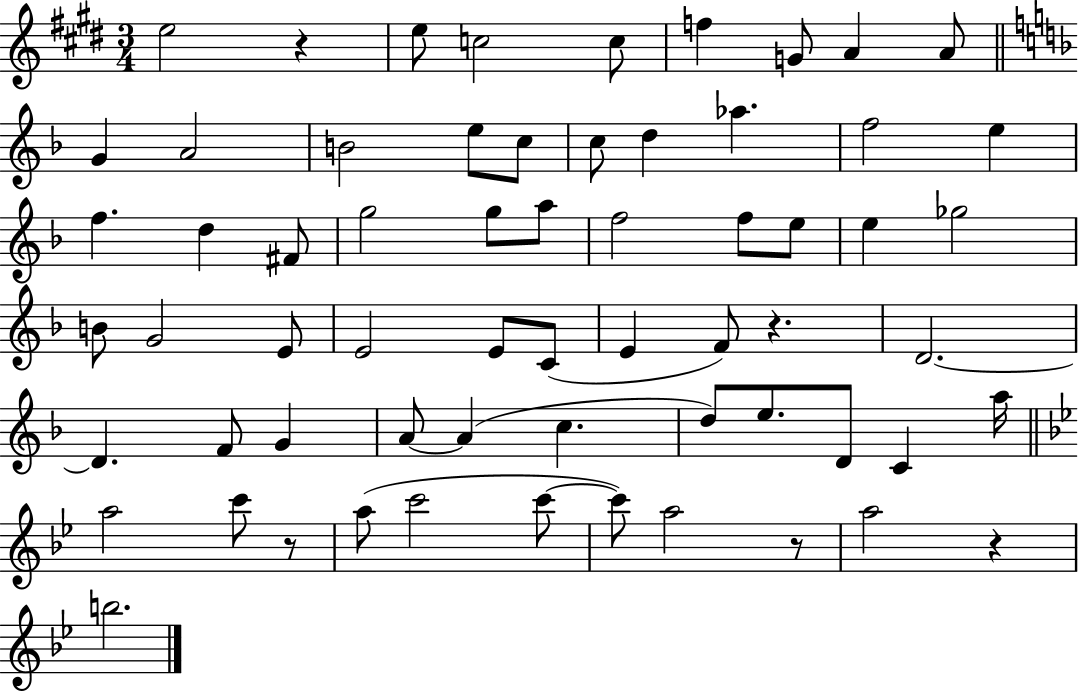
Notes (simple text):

E5/h R/q E5/e C5/h C5/e F5/q G4/e A4/q A4/e G4/q A4/h B4/h E5/e C5/e C5/e D5/q Ab5/q. F5/h E5/q F5/q. D5/q F#4/e G5/h G5/e A5/e F5/h F5/e E5/e E5/q Gb5/h B4/e G4/h E4/e E4/h E4/e C4/e E4/q F4/e R/q. D4/h. D4/q. F4/e G4/q A4/e A4/q C5/q. D5/e E5/e. D4/e C4/q A5/s A5/h C6/e R/e A5/e C6/h C6/e C6/e A5/h R/e A5/h R/q B5/h.